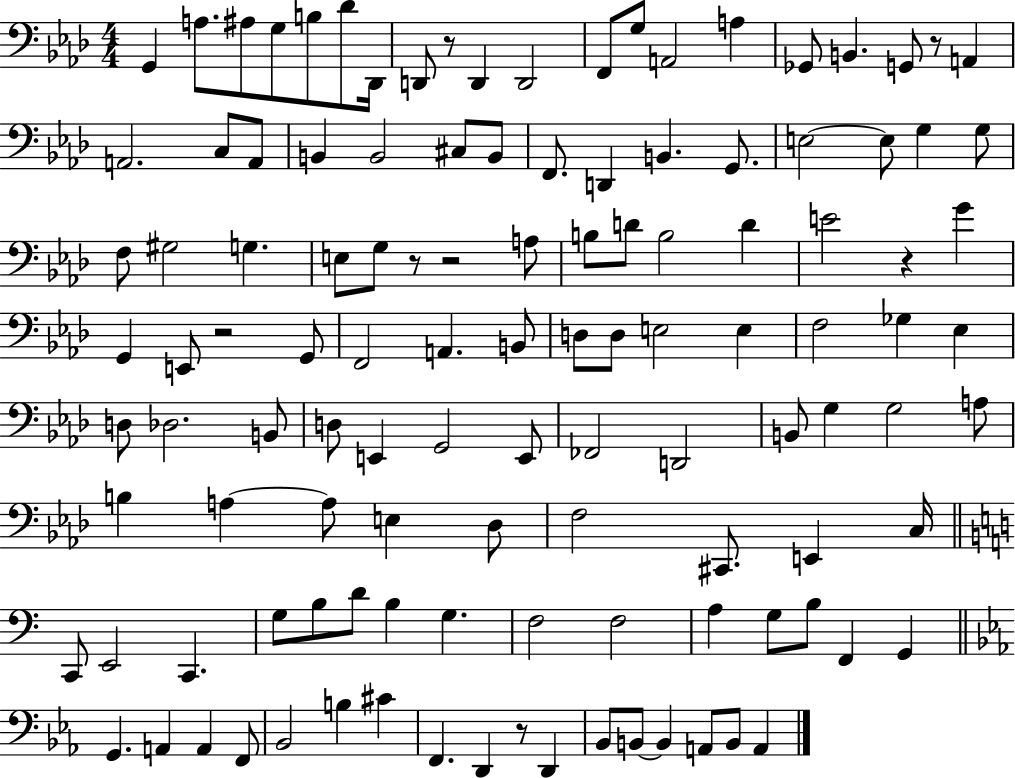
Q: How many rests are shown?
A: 7